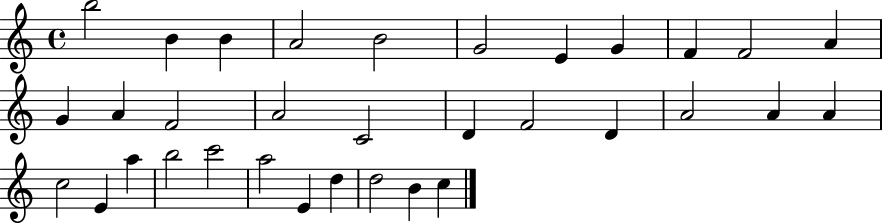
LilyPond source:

{
  \clef treble
  \time 4/4
  \defaultTimeSignature
  \key c \major
  b''2 b'4 b'4 | a'2 b'2 | g'2 e'4 g'4 | f'4 f'2 a'4 | \break g'4 a'4 f'2 | a'2 c'2 | d'4 f'2 d'4 | a'2 a'4 a'4 | \break c''2 e'4 a''4 | b''2 c'''2 | a''2 e'4 d''4 | d''2 b'4 c''4 | \break \bar "|."
}